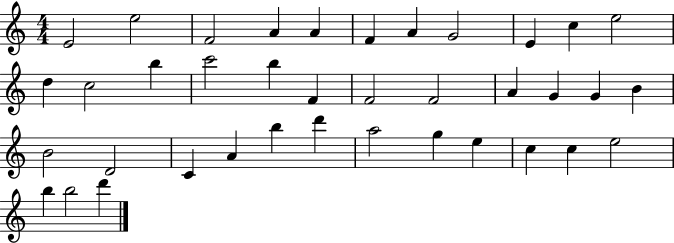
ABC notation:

X:1
T:
M:4/4
L:1/8
K:C
E4 e4 | F4 A2 A2 | F2 A2 G4 | E2 c2 e4 |
d2 c4 b2 | c'4 b2 F2 | F4 F4 | A2 G2 G2 B2 |
B4 D4 | C2 A2 b2 d'2 | a4 g2 e2 | c2 c2 e4 |
b2 b4 d'2 |]